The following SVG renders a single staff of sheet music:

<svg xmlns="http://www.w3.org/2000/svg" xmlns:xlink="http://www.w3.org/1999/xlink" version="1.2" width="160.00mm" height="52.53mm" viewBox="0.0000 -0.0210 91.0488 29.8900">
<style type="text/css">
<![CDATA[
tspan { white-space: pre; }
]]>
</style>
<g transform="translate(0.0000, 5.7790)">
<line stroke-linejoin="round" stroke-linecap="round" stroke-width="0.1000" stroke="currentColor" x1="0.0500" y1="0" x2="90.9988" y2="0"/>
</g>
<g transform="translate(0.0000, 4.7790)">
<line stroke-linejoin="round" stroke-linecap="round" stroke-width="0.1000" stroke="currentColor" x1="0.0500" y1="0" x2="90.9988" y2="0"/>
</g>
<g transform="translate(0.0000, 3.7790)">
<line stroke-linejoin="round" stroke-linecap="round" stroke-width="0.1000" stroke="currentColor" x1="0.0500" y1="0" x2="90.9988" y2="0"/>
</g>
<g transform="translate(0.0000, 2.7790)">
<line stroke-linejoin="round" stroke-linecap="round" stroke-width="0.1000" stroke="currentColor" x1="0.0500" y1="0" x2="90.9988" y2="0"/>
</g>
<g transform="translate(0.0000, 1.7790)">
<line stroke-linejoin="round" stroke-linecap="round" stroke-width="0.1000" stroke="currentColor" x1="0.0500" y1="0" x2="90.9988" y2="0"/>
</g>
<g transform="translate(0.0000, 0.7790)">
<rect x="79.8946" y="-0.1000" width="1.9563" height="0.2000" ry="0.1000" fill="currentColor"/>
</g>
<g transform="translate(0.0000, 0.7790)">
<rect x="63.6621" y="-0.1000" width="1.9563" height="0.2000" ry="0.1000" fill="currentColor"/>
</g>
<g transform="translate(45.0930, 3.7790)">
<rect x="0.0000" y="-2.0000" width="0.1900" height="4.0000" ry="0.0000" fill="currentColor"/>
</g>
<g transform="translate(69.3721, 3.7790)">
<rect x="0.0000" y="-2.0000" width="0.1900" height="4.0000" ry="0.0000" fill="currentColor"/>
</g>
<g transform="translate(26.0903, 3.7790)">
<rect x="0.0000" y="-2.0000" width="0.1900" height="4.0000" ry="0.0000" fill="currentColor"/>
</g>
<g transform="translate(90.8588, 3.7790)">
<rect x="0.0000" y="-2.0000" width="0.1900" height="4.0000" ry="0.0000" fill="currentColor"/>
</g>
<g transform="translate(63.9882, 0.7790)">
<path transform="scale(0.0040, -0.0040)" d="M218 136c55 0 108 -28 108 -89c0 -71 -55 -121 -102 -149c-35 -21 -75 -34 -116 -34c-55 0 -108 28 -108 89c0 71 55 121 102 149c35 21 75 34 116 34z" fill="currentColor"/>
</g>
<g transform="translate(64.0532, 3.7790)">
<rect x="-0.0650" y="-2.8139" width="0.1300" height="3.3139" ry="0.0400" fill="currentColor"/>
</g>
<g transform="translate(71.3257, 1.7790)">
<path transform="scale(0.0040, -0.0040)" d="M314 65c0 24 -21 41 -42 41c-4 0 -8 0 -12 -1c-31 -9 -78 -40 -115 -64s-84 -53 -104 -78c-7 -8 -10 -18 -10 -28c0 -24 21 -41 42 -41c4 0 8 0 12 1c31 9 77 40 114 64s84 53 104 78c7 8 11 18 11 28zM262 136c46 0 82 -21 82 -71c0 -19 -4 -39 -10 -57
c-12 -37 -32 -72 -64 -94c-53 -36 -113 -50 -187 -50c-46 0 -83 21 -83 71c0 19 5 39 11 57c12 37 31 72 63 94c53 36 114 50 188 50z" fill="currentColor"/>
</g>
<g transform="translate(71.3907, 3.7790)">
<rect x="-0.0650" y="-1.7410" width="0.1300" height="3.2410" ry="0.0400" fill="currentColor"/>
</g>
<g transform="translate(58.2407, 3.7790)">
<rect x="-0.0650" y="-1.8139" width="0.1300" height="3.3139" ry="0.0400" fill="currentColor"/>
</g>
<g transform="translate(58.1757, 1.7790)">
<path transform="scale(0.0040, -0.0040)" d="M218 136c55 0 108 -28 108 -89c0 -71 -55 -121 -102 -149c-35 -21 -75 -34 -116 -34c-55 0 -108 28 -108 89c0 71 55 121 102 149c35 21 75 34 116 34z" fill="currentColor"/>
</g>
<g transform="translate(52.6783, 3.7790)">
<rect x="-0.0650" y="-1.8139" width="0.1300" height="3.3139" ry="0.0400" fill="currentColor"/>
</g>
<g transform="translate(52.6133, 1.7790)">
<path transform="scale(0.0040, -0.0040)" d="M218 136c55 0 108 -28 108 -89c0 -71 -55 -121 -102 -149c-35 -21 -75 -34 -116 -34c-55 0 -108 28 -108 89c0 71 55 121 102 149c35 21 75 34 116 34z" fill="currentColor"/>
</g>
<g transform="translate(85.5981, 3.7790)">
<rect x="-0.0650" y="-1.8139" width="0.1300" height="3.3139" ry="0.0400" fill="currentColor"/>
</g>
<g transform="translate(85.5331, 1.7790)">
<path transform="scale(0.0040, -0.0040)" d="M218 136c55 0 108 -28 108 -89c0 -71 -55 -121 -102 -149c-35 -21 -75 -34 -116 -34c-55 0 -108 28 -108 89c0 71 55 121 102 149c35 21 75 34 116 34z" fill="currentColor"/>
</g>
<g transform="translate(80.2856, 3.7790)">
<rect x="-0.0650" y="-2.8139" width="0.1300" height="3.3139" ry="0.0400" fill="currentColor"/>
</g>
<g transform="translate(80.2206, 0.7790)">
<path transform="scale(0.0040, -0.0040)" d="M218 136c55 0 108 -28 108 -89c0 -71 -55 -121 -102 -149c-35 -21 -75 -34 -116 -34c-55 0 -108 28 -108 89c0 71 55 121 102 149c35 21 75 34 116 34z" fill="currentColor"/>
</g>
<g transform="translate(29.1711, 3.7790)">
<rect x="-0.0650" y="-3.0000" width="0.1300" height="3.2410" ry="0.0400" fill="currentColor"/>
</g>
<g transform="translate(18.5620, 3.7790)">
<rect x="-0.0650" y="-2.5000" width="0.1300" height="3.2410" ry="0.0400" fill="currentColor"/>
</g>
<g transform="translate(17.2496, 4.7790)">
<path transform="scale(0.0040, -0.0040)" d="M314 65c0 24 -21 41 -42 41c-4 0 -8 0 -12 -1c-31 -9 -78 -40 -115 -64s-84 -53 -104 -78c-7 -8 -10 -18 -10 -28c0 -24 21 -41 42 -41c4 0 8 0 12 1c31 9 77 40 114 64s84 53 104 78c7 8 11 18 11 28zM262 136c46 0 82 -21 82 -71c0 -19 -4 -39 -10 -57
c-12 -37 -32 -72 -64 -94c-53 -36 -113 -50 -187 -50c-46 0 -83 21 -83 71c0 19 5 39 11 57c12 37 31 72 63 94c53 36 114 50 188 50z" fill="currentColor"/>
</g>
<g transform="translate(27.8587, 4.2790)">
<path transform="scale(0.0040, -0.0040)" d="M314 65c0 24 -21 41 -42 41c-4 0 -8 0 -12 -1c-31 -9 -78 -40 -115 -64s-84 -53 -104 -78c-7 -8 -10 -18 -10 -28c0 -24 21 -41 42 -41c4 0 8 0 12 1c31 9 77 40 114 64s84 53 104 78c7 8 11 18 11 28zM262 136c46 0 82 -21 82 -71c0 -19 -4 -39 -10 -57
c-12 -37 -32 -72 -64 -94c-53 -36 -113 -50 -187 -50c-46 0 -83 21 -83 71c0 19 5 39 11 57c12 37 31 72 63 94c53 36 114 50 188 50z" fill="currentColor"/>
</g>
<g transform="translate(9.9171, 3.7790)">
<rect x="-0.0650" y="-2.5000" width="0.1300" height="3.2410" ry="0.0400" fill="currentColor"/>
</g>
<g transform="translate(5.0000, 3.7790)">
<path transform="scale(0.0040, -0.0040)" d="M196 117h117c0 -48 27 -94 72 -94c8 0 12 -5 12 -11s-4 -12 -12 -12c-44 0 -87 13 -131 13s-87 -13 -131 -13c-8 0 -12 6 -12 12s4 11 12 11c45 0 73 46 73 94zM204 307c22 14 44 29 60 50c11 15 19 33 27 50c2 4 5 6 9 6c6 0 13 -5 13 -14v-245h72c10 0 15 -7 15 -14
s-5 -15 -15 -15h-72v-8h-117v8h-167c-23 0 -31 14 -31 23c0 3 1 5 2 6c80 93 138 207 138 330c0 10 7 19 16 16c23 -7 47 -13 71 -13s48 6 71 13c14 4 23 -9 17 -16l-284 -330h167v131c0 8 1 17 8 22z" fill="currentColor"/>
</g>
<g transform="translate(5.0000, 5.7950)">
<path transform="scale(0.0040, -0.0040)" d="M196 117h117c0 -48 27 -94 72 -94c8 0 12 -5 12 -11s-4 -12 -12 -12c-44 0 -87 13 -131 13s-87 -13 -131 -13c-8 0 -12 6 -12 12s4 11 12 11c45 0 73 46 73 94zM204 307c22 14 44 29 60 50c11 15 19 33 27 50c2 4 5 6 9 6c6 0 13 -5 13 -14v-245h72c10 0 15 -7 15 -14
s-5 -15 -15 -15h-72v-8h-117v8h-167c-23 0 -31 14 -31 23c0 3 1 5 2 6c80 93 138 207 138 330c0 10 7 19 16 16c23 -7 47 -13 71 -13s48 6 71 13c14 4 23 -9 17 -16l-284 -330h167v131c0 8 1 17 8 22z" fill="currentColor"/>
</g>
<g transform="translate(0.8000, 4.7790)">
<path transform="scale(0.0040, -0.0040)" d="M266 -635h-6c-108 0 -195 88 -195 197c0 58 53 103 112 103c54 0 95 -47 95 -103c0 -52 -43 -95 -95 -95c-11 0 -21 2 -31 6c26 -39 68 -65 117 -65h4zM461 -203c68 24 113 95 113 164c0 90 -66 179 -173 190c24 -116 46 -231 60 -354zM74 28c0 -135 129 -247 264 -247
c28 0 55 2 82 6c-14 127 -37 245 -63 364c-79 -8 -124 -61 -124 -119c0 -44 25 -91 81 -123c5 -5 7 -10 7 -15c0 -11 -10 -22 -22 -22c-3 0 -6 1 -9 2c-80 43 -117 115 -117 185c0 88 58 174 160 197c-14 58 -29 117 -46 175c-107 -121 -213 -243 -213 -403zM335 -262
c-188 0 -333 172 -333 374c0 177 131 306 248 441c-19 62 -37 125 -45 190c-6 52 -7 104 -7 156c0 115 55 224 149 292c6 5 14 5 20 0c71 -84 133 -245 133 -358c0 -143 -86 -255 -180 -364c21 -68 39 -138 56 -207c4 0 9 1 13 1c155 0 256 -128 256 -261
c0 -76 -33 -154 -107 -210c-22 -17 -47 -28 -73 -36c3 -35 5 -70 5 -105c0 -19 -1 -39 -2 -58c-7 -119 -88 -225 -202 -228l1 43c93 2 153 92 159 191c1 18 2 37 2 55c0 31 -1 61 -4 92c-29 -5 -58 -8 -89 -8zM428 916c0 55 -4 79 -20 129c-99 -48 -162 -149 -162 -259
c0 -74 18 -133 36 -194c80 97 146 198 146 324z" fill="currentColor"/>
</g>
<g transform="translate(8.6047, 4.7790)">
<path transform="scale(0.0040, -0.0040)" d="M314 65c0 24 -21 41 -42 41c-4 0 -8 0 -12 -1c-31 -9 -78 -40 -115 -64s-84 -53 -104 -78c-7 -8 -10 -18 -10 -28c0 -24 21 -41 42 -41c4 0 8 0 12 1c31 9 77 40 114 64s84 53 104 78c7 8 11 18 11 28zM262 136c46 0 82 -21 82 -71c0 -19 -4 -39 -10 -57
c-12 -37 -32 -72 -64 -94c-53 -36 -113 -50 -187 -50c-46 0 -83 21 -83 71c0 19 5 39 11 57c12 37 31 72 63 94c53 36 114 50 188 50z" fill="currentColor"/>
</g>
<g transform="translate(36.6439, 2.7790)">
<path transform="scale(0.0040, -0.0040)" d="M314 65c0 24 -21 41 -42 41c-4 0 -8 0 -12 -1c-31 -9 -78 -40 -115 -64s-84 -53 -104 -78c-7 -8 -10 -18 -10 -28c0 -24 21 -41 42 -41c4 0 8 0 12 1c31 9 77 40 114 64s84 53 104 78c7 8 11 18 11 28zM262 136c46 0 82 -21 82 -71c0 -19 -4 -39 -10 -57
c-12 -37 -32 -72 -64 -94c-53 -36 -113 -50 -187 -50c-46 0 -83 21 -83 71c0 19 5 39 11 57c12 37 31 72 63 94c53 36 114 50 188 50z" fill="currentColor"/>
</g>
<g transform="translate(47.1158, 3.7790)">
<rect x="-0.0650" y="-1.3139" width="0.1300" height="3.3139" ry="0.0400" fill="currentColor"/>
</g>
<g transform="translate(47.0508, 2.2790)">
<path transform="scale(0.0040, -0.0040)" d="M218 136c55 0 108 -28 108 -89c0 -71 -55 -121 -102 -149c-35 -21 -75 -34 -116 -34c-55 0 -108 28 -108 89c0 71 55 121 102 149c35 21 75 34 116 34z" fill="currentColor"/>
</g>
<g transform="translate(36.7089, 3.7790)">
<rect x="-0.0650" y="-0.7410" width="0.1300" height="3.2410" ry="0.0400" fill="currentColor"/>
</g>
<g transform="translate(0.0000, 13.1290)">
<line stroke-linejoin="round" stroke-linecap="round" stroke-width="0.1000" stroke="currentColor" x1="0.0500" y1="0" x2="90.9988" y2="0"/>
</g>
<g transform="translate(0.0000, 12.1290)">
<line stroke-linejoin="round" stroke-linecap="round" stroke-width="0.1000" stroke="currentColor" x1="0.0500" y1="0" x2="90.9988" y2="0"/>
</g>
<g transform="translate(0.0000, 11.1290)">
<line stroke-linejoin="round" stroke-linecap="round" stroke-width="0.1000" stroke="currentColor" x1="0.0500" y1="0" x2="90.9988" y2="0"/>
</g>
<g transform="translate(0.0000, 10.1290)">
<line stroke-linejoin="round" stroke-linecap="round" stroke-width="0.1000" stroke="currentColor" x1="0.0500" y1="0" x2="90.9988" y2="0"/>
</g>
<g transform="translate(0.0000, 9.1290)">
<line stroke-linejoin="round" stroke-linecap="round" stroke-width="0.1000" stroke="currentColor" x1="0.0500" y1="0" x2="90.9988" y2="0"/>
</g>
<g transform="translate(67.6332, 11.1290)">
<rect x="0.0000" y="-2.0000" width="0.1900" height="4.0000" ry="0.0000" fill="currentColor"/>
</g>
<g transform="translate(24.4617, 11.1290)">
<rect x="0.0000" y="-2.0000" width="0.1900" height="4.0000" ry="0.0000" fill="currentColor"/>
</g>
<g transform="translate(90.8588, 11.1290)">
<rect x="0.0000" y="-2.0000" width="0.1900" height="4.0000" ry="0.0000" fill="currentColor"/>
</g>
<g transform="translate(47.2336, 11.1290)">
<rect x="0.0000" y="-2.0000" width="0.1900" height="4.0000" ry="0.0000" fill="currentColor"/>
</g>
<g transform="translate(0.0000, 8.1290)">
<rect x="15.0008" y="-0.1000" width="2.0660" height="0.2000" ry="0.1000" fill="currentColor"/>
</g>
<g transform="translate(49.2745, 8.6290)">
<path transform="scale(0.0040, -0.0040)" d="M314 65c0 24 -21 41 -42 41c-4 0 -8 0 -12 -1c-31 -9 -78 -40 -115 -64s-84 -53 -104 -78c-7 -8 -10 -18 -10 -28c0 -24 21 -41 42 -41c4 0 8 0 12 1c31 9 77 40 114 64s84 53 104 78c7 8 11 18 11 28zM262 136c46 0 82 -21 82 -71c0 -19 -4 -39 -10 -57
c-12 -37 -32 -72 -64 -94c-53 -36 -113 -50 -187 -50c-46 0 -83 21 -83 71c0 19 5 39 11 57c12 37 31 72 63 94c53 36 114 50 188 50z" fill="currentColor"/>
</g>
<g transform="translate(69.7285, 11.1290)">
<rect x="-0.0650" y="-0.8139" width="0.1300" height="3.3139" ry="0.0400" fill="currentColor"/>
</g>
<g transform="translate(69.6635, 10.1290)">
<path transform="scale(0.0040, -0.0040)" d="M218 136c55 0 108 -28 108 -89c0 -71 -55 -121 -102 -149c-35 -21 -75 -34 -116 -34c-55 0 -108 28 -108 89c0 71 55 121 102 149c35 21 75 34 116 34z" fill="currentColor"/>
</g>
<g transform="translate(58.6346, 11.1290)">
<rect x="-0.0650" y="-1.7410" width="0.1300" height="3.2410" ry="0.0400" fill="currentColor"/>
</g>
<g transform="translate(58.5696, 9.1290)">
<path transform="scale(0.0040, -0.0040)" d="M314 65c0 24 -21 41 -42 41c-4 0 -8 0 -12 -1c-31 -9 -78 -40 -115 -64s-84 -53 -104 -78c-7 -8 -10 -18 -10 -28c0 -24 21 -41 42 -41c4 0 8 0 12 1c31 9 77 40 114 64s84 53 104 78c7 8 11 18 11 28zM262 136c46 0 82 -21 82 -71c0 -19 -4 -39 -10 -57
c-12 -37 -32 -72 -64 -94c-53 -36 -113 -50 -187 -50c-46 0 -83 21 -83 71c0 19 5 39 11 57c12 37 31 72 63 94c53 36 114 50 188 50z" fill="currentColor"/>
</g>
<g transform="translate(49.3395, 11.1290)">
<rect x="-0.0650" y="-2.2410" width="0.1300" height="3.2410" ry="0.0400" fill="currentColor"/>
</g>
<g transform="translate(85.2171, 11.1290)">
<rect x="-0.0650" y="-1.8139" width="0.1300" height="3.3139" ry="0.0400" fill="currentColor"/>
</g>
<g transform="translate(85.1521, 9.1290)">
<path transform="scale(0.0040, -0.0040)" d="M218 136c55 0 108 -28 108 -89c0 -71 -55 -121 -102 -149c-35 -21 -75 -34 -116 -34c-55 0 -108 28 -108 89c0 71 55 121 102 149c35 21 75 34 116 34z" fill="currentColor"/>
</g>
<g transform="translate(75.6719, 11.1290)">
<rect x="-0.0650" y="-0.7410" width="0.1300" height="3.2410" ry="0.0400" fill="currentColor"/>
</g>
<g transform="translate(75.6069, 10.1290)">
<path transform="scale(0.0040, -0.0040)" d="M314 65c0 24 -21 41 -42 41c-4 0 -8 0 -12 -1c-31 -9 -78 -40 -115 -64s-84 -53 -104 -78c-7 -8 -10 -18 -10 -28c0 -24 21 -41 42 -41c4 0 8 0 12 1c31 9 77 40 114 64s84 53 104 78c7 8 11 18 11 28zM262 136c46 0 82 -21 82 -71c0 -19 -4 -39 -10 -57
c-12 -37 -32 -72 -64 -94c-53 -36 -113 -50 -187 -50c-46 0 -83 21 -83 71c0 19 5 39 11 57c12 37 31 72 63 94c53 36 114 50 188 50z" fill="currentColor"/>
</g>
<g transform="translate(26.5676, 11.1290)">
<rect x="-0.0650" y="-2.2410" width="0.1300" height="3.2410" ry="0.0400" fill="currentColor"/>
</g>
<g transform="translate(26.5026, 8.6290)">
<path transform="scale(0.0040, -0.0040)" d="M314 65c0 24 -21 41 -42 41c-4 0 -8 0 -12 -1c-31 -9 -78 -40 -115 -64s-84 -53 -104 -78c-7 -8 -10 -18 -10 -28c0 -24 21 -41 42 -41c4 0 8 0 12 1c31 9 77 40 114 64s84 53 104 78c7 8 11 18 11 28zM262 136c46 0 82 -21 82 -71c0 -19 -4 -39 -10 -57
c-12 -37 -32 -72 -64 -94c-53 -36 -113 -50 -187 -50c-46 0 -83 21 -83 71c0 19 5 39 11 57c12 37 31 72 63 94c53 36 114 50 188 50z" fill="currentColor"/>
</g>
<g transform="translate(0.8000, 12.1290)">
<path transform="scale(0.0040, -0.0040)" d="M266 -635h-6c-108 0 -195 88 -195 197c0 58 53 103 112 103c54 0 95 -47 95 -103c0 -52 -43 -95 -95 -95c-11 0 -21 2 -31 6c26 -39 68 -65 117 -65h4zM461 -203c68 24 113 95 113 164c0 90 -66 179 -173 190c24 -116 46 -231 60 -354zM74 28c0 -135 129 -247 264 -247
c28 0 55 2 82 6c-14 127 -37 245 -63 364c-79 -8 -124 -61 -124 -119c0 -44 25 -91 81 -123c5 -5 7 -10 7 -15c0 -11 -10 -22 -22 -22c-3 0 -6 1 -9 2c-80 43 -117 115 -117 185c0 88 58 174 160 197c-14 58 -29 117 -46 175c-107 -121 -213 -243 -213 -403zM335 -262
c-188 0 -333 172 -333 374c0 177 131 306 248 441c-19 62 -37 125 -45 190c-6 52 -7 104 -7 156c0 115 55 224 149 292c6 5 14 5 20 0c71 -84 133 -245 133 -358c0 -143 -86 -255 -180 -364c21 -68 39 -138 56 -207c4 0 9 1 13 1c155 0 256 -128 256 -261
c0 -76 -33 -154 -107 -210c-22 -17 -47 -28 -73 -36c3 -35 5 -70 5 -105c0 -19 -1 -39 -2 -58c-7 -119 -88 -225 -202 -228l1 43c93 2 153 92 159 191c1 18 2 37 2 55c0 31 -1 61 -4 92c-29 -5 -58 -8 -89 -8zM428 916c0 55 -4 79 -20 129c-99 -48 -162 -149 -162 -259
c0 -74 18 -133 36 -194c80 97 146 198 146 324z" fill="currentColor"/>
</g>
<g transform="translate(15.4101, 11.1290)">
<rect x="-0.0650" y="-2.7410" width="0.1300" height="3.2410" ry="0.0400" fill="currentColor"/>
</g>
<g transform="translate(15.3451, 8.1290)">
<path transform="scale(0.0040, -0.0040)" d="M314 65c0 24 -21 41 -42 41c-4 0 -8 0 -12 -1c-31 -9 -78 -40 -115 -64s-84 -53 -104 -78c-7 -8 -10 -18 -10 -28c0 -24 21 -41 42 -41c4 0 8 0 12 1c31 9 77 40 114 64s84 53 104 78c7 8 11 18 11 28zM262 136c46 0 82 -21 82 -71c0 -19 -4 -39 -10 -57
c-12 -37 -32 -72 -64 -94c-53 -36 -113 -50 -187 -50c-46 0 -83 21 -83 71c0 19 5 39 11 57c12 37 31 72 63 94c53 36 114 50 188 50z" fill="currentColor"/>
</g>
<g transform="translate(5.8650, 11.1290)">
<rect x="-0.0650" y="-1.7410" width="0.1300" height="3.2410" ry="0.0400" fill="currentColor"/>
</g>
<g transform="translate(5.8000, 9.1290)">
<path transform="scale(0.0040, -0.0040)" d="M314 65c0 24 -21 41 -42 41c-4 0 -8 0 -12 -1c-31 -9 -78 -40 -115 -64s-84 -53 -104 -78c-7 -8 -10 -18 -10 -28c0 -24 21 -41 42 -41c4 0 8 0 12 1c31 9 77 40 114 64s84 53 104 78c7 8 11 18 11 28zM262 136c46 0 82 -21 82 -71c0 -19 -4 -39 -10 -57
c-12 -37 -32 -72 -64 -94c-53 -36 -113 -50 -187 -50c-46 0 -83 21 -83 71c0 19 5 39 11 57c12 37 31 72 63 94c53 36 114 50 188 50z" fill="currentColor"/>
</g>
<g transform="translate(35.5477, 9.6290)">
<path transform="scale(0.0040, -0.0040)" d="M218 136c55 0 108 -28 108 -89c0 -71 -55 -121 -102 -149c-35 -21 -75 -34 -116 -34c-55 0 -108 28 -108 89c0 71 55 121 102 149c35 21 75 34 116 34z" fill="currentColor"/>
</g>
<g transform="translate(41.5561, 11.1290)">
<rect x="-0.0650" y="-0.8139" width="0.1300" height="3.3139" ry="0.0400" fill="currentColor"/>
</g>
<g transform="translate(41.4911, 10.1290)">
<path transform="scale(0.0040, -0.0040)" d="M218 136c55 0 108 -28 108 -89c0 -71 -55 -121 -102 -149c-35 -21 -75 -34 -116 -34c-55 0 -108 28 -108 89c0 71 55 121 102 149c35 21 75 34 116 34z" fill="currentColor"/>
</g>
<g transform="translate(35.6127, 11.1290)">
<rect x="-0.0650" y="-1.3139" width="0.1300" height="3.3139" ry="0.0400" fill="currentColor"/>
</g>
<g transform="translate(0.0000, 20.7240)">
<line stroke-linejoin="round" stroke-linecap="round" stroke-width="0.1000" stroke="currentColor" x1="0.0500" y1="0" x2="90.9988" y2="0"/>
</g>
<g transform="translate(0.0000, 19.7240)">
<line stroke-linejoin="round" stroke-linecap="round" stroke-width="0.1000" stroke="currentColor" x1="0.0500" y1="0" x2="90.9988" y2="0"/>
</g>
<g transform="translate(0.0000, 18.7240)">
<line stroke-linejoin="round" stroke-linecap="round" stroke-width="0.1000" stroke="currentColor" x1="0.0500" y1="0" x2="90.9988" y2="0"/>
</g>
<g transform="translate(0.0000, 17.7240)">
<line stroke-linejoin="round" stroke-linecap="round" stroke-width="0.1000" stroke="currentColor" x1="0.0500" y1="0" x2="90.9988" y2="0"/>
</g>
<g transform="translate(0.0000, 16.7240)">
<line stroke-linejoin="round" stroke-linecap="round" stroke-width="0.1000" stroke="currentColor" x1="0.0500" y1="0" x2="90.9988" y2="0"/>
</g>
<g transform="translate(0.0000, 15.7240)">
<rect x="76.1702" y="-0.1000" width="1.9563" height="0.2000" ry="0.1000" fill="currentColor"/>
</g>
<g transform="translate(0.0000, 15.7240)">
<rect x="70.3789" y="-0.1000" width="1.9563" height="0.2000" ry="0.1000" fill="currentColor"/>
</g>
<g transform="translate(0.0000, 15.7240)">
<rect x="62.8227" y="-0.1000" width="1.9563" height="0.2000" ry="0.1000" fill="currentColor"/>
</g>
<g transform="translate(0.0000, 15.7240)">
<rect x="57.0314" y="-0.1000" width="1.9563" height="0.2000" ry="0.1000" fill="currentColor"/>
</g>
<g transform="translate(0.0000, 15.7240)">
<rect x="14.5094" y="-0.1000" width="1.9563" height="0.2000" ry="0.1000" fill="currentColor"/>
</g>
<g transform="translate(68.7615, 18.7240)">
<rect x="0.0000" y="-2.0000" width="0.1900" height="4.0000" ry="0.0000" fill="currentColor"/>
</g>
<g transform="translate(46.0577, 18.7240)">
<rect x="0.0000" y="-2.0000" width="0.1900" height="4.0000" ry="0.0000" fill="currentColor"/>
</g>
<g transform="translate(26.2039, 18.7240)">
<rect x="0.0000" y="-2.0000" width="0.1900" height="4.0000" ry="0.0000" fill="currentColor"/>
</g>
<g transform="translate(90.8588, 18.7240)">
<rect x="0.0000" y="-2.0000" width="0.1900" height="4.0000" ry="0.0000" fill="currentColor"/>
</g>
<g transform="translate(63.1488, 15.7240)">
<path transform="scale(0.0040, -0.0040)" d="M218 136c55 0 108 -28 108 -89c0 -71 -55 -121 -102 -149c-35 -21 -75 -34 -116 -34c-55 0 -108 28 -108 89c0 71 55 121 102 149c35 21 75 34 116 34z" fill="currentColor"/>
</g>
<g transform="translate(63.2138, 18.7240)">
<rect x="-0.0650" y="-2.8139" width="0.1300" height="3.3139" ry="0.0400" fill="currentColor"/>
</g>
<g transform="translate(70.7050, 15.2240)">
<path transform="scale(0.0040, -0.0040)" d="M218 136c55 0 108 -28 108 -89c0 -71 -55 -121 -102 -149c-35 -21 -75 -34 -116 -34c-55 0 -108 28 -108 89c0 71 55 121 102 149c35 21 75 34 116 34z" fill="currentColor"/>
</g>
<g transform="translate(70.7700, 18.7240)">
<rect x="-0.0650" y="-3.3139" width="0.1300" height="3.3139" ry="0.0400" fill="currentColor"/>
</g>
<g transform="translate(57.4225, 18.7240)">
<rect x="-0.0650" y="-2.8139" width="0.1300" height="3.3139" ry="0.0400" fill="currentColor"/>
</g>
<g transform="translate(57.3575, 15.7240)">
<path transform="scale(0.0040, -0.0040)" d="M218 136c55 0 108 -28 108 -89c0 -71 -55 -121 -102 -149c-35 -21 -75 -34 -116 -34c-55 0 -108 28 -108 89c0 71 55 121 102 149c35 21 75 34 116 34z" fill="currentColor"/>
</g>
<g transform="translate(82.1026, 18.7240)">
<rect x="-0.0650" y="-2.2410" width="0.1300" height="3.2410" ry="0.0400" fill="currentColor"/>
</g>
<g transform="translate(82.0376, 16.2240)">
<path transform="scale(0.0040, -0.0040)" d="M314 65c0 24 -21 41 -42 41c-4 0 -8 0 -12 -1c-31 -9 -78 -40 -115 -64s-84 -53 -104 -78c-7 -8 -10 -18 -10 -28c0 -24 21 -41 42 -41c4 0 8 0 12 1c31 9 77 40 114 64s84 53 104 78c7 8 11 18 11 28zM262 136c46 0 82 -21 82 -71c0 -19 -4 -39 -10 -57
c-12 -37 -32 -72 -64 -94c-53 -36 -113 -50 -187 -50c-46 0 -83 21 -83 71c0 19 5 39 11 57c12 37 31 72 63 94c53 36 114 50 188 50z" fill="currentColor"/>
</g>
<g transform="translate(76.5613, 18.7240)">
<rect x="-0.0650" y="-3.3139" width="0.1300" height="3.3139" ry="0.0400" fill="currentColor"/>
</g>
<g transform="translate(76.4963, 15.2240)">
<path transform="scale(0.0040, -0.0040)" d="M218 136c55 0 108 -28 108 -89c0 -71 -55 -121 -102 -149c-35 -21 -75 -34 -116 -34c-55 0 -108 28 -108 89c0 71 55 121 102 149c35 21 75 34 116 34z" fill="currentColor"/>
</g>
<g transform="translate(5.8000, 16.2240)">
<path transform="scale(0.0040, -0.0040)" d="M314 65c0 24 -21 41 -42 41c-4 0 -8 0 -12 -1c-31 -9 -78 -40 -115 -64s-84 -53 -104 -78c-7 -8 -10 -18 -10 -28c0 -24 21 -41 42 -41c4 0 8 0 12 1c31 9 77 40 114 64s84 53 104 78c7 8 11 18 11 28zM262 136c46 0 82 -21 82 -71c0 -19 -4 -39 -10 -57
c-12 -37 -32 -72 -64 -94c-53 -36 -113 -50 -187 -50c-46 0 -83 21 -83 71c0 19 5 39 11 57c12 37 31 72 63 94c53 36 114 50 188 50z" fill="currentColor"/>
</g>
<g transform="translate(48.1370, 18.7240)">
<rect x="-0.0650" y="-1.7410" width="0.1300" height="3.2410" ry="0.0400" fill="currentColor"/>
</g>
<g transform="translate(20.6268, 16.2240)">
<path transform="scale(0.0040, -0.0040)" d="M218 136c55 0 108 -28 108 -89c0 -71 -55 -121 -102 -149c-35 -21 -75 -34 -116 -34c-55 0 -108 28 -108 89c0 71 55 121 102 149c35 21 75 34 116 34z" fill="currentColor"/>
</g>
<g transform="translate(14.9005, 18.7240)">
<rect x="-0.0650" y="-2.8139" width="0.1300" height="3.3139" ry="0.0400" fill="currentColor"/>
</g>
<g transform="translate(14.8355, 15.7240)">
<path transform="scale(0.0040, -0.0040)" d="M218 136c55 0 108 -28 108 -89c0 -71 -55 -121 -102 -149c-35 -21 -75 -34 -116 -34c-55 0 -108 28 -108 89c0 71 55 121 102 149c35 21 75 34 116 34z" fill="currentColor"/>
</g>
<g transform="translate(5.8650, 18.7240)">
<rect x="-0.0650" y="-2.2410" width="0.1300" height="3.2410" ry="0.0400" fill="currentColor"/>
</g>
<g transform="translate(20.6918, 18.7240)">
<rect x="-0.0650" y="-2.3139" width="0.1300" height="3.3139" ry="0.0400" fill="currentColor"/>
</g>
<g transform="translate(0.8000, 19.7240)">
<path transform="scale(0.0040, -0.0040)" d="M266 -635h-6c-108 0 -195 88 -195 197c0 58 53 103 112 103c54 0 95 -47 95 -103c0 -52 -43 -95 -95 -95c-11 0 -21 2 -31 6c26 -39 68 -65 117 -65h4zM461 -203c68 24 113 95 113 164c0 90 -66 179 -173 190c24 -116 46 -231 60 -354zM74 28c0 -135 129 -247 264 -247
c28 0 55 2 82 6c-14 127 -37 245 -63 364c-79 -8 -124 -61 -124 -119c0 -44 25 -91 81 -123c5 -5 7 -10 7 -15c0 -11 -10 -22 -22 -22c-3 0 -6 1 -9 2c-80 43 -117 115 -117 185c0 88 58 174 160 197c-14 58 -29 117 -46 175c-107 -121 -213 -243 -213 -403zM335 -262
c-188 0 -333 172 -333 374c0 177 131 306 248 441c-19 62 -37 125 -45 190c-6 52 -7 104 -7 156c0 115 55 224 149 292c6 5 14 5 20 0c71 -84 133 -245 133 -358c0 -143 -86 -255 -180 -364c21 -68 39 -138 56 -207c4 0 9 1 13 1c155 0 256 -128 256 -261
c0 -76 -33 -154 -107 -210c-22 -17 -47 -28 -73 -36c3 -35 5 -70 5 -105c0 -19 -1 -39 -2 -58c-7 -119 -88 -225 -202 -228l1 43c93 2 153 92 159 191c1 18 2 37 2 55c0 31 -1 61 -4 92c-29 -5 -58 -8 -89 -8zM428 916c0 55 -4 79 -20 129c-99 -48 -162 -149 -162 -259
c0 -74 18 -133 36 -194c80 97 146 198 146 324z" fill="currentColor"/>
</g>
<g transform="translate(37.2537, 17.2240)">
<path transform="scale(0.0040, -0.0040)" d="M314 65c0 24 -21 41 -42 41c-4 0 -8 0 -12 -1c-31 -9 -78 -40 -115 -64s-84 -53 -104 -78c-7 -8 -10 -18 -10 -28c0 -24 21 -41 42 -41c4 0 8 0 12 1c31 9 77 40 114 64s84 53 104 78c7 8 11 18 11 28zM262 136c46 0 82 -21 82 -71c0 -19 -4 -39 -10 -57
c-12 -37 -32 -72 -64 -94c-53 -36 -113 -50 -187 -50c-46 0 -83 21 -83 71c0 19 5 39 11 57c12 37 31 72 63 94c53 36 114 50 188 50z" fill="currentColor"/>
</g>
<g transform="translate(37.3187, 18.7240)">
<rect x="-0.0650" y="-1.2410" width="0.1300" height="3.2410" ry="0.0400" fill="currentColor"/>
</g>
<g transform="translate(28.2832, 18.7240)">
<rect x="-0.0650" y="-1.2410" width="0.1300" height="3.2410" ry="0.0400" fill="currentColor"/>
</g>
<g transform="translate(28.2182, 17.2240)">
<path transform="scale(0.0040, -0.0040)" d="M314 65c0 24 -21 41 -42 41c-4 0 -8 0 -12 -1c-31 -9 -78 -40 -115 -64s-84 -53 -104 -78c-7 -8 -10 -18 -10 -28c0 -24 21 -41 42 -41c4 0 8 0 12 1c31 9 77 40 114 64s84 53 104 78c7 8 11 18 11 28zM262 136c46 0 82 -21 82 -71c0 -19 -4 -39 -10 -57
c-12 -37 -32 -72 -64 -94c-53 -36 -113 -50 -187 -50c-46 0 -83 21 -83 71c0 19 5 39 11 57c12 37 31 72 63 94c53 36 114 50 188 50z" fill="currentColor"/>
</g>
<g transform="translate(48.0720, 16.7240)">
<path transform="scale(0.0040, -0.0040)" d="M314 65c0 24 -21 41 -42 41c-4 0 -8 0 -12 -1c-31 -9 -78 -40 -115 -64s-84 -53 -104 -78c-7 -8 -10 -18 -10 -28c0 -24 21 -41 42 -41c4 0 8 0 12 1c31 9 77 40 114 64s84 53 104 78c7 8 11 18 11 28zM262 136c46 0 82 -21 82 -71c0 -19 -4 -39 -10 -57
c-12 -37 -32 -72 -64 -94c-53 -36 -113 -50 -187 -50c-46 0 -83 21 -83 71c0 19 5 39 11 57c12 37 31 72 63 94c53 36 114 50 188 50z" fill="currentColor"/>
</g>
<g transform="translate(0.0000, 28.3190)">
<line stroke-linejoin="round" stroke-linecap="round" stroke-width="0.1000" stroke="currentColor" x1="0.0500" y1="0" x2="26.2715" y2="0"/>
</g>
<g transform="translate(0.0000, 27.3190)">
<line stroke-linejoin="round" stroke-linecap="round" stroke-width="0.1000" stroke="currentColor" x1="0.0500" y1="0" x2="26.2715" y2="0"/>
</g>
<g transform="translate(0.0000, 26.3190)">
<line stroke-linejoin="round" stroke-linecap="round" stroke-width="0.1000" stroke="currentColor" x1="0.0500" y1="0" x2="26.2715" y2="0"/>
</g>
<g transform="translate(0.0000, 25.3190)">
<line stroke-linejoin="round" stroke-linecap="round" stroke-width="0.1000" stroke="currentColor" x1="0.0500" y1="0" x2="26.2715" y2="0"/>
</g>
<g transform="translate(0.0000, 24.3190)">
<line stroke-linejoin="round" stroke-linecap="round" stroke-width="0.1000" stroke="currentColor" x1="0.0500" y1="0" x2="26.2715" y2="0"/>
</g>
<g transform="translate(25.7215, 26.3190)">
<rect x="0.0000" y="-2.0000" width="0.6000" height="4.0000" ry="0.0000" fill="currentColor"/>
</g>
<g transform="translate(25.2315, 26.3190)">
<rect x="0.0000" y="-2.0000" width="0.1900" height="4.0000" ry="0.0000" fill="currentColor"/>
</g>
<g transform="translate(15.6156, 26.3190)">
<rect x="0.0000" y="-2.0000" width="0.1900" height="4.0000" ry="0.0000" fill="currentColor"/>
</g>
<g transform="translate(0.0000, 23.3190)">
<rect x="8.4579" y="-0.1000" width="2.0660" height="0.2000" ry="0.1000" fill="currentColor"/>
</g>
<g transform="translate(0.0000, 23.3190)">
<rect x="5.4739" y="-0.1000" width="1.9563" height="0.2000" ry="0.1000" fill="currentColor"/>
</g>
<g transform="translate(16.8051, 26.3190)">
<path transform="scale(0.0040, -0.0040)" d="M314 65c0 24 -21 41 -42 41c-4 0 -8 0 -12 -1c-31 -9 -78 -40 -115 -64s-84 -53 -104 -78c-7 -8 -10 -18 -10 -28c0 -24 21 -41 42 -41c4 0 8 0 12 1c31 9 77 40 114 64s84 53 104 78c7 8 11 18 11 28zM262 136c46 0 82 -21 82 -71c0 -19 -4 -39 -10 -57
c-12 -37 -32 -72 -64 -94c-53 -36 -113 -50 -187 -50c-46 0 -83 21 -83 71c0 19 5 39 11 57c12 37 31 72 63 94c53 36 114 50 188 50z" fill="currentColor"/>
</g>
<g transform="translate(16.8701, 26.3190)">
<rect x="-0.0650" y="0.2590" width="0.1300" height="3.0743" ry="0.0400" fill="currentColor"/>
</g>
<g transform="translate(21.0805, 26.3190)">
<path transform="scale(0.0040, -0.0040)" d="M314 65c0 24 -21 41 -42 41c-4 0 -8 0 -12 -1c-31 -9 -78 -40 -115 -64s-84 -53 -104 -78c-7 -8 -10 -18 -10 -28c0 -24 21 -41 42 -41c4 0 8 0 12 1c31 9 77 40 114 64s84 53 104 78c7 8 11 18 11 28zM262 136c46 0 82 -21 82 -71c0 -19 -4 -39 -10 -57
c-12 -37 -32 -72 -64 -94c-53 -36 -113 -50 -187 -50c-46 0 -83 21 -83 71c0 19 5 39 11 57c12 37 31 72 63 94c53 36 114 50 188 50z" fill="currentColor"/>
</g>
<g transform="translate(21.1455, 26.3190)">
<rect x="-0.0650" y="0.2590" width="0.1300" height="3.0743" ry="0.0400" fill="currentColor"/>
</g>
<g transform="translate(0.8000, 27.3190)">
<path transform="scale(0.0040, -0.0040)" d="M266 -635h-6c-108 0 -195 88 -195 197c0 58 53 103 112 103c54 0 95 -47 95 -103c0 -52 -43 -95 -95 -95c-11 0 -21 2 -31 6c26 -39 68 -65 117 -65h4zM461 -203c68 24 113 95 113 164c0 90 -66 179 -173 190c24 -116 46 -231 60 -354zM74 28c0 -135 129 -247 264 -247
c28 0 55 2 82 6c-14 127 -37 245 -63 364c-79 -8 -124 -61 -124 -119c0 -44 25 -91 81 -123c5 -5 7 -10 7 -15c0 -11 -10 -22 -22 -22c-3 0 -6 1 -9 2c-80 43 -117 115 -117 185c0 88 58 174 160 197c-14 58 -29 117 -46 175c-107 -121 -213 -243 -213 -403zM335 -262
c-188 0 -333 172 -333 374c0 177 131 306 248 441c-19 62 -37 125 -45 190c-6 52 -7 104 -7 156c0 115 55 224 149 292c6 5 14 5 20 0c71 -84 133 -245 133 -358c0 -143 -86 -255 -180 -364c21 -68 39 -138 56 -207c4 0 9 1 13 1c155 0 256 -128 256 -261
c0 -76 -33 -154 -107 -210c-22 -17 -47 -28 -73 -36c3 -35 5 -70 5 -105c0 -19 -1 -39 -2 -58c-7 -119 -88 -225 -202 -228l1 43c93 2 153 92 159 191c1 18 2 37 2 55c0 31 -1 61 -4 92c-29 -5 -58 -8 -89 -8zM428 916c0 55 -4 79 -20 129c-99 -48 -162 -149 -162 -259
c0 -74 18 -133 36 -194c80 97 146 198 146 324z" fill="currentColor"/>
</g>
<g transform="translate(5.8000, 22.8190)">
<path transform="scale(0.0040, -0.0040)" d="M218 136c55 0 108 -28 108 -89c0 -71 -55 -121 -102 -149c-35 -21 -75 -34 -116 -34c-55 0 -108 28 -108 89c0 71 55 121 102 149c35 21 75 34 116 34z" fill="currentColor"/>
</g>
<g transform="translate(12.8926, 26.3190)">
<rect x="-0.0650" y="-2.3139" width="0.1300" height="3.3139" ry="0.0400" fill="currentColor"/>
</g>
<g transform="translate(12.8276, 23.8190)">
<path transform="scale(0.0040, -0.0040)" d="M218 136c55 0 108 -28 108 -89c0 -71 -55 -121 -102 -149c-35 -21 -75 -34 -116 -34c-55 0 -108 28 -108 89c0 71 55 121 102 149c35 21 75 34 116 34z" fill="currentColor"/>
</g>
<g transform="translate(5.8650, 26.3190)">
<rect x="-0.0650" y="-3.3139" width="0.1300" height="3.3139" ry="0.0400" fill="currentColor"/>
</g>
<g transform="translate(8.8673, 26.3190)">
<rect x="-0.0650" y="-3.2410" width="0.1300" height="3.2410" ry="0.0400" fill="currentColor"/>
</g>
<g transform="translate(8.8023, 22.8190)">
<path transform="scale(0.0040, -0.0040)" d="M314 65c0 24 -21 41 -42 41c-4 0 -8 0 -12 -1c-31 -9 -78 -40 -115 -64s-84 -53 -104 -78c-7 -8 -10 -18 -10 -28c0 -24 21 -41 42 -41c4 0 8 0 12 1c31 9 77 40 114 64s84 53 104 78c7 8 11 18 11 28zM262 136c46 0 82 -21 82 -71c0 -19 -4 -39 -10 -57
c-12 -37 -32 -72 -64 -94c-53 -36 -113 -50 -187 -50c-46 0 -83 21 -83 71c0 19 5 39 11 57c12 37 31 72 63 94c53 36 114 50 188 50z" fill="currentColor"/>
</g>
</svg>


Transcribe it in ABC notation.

X:1
T:
M:4/4
L:1/8
K:C
G4 G4 | A4 d4 | e2 f2 f2 a2 | f4 a2 f2 |
f4 a4 | g4 e2 d2 | g4 f4 | d2 d4 f2 |
g4 a2 g2 | e4 e4 | f4 a2 a2 | b2 b2 g4 |
b2 b4 g2 | B4 B4 |]